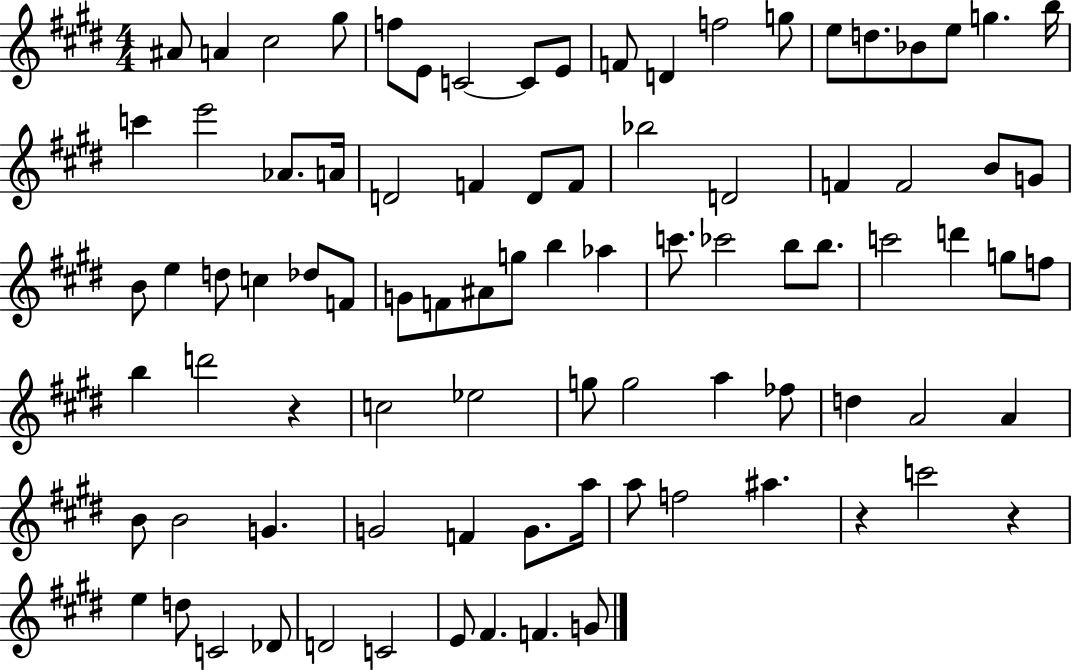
A#4/e A4/q C#5/h G#5/e F5/e E4/e C4/h C4/e E4/e F4/e D4/q F5/h G5/e E5/e D5/e. Bb4/e E5/e G5/q. B5/s C6/q E6/h Ab4/e. A4/s D4/h F4/q D4/e F4/e Bb5/h D4/h F4/q F4/h B4/e G4/e B4/e E5/q D5/e C5/q Db5/e F4/e G4/e F4/e A#4/e G5/e B5/q Ab5/q C6/e. Cb6/h B5/e B5/e. C6/h D6/q G5/e F5/e B5/q D6/h R/q C5/h Eb5/h G5/e G5/h A5/q Fb5/e D5/q A4/h A4/q B4/e B4/h G4/q. G4/h F4/q G4/e. A5/s A5/e F5/h A#5/q. R/q C6/h R/q E5/q D5/e C4/h Db4/e D4/h C4/h E4/e F#4/q. F4/q. G4/e